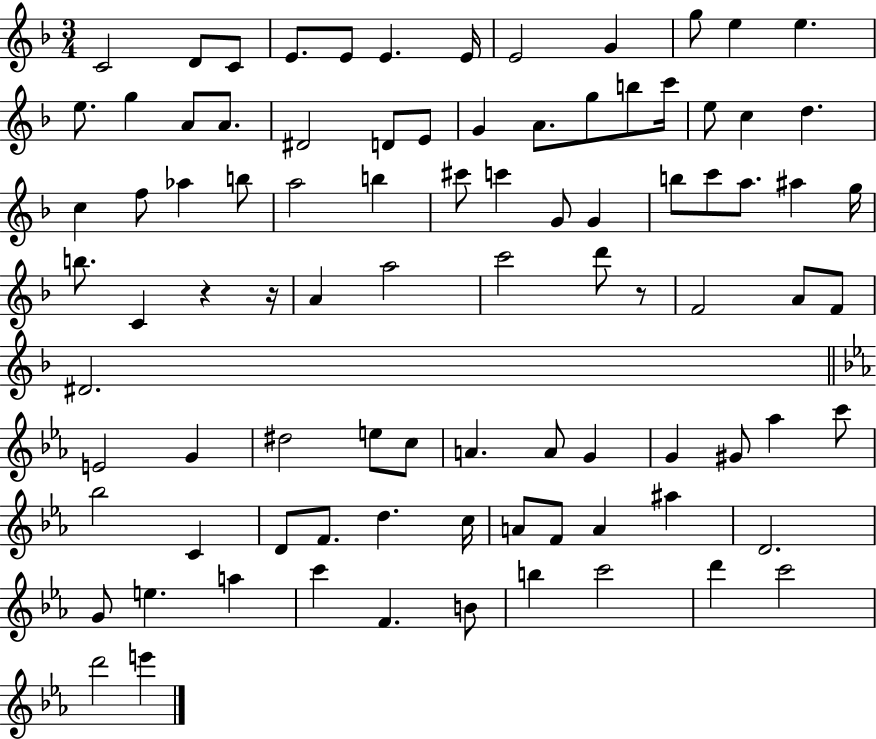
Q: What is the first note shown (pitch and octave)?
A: C4